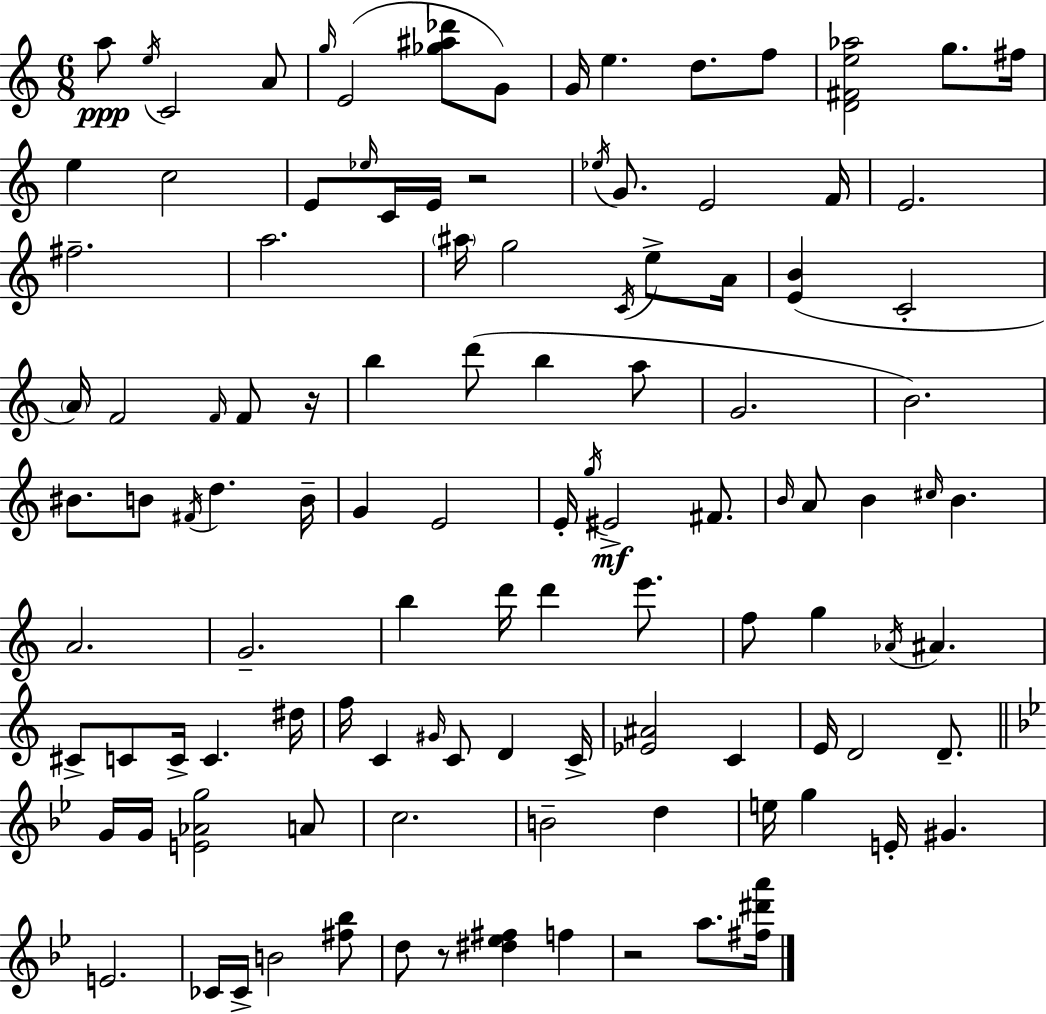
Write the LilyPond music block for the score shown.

{
  \clef treble
  \numericTimeSignature
  \time 6/8
  \key a \minor
  a''8\ppp \acciaccatura { e''16 } c'2 a'8 | \grace { g''16 }( e'2 <ges'' ais'' des'''>8 g'8) | g'16 e''4. d''8. f''8 | <d' fis' e'' aes''>2 g''8. fis''16 | \break e''4 c''2 | e'8 \grace { ees''16 } c'16 e'16 r2 | \acciaccatura { ees''16 } g'8. e'2 f'16 | e'2. | \break fis''2.-- | a''2. | \parenthesize ais''16 g''2 \acciaccatura { c'16 } e''8-> a'16 | <e' b'>4( c'2-. | \break \parenthesize a'16) f'2 \grace { f'16 } f'8 r16 | b''4 d'''8( b''4 a''8 | g'2. | b'2.) | \break bis'8. b'8 \acciaccatura { fis'16 } d''4. b'16-- | g'4 e'2 | e'16-. \acciaccatura { g''16 } eis'2->\mf fis'8. | \grace { b'16 } a'8 b'4 \grace { cis''16 } b'4. | \break a'2. | g'2.-- | b''4 d'''16 d'''4 e'''8. | f''8 g''4 \acciaccatura { aes'16 } ais'4. | \break cis'8-> c'8 c'16-> c'4. dis''16 | f''16 c'4 \grace { gis'16 } c'8 d'4 c'16-> | <ees' ais'>2 c'4 | e'16 d'2 d'8.-- | \break \bar "||" \break \key bes \major g'16 g'16 <e' aes' g''>2 a'8 | c''2. | b'2-- d''4 | e''16 g''4 e'16-. gis'4. | \break e'2. | ces'16 ces'16-> b'2 <fis'' bes''>8 | d''8 r8 <dis'' ees'' fis''>4 f''4 | r2 a''8. <fis'' dis''' a'''>16 | \break \bar "|."
}